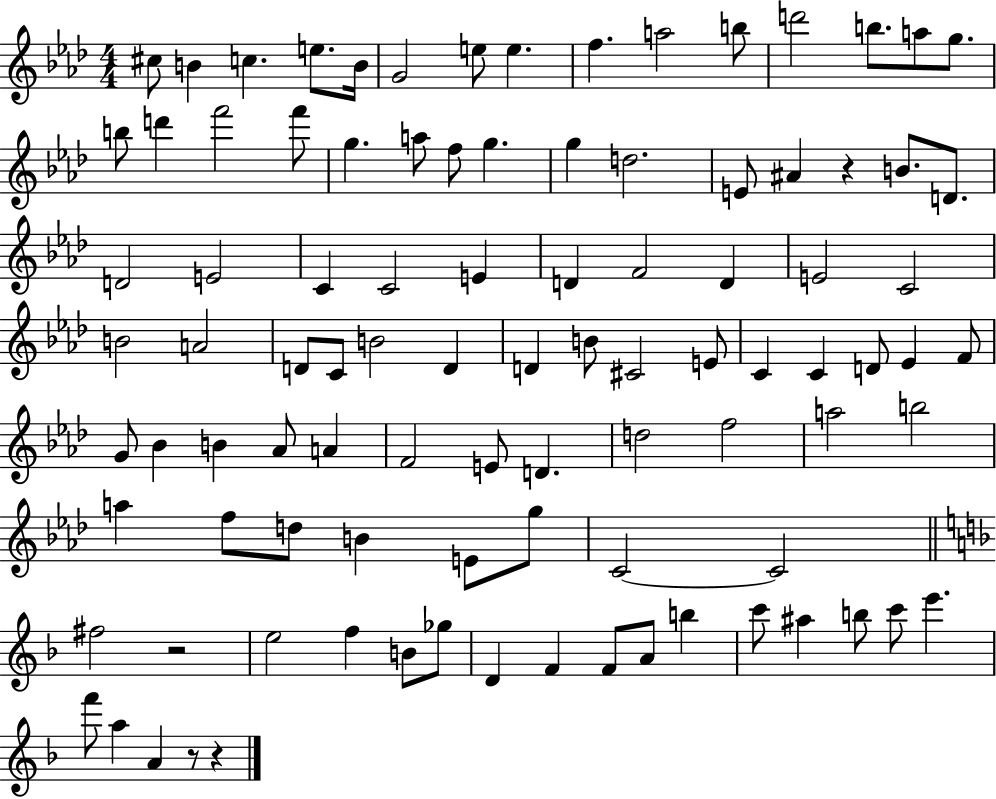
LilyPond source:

{
  \clef treble
  \numericTimeSignature
  \time 4/4
  \key aes \major
  cis''8 b'4 c''4. e''8. b'16 | g'2 e''8 e''4. | f''4. a''2 b''8 | d'''2 b''8. a''8 g''8. | \break b''8 d'''4 f'''2 f'''8 | g''4. a''8 f''8 g''4. | g''4 d''2. | e'8 ais'4 r4 b'8. d'8. | \break d'2 e'2 | c'4 c'2 e'4 | d'4 f'2 d'4 | e'2 c'2 | \break b'2 a'2 | d'8 c'8 b'2 d'4 | d'4 b'8 cis'2 e'8 | c'4 c'4 d'8 ees'4 f'8 | \break g'8 bes'4 b'4 aes'8 a'4 | f'2 e'8 d'4. | d''2 f''2 | a''2 b''2 | \break a''4 f''8 d''8 b'4 e'8 g''8 | c'2~ c'2 | \bar "||" \break \key f \major fis''2 r2 | e''2 f''4 b'8 ges''8 | d'4 f'4 f'8 a'8 b''4 | c'''8 ais''4 b''8 c'''8 e'''4. | \break f'''8 a''4 a'4 r8 r4 | \bar "|."
}